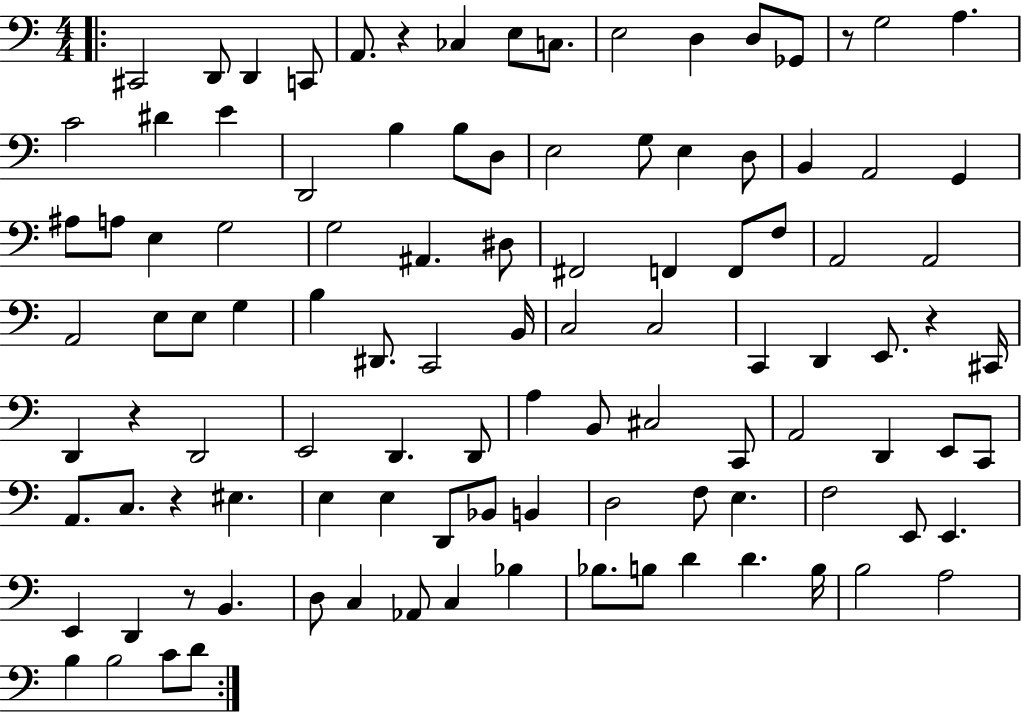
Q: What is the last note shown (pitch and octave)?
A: D4